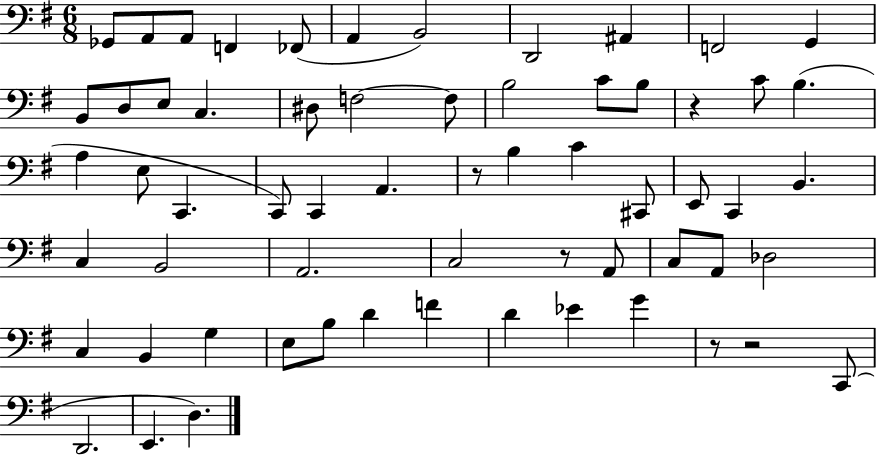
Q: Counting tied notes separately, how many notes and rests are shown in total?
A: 62